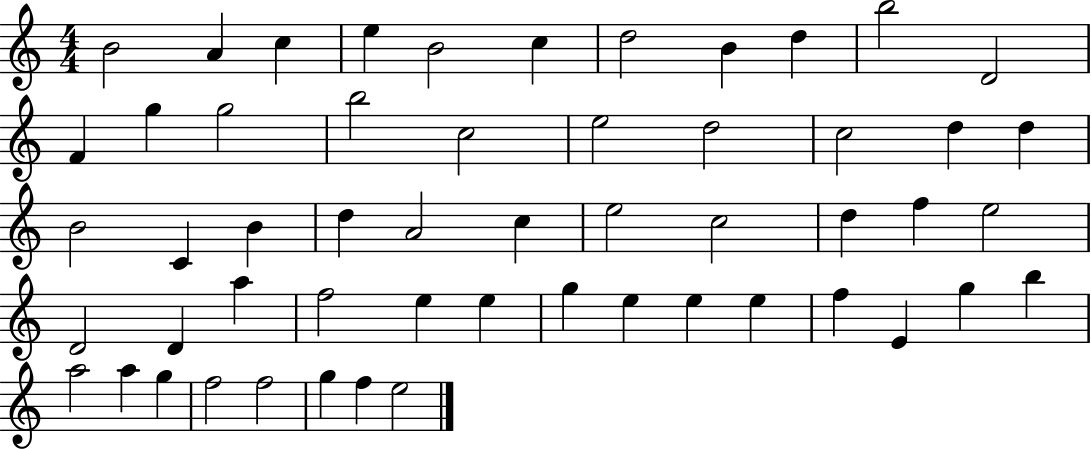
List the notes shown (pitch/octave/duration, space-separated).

B4/h A4/q C5/q E5/q B4/h C5/q D5/h B4/q D5/q B5/h D4/h F4/q G5/q G5/h B5/h C5/h E5/h D5/h C5/h D5/q D5/q B4/h C4/q B4/q D5/q A4/h C5/q E5/h C5/h D5/q F5/q E5/h D4/h D4/q A5/q F5/h E5/q E5/q G5/q E5/q E5/q E5/q F5/q E4/q G5/q B5/q A5/h A5/q G5/q F5/h F5/h G5/q F5/q E5/h